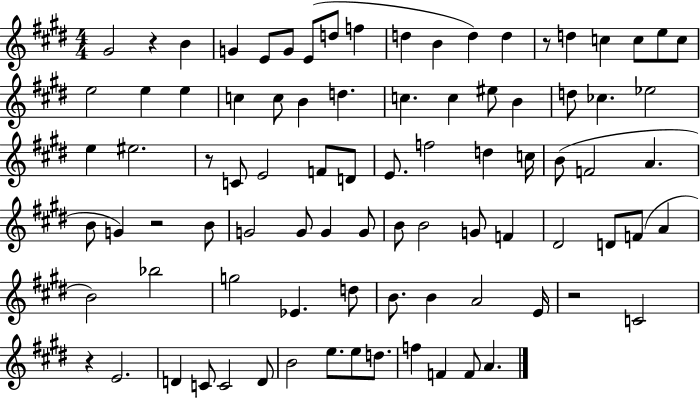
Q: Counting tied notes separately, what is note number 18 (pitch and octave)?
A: E5